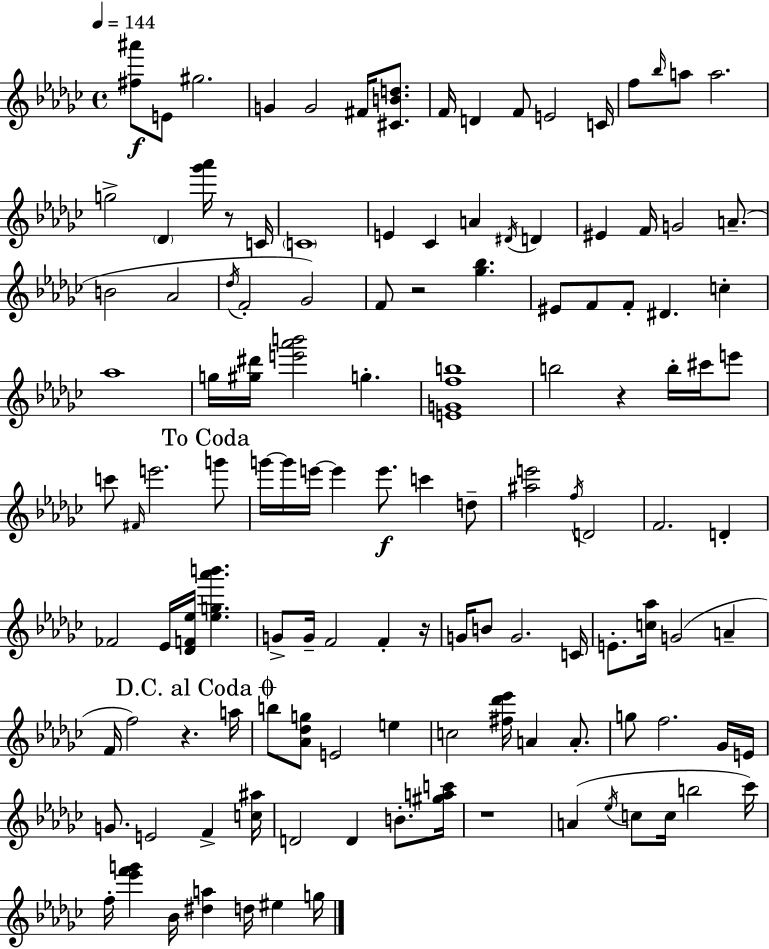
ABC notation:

X:1
T:
M:C
L:1/8
Q:1/4=144
K:Ebm
!f![^f^a'] =E ^g6 | =G2 =G4 ^F/2 [^C=B=d]3/2 | F/2 =D2 F =E4 =C/2 | f {b/2} =a =a6 |
!accent!=g4 D2 [_g'a']/2 z =C/2 | =C8 | =E2 C2 =A2 {/^D/2} =D2 | ^E2 F/2 =G4 (!tenuto!=A3/2 |
=B4 A4 | {/d/2} .F4 G4) | F z4 [gb]3 | ^E F .F ^D3 .=c2 |
a8 | =g/2 [^g^d']/2 [=e'a'=b']4 .=g3 | [=E=Gf=b]8 | =b4 z2 .=b/2 ^c'/2 =e' |
=c' {^F/2} =e'6 =g' "^To Coda"| =g'/2- =g'/2 =e'/2- =e'2 !f!=e'3/2 =c'2 !tenuto!=d | [^a=e']4 {/f/2} =D4 | F6 .=D2 |
_F4 E/2 [D=Fe]/2 [e=ga'=b']3 | !accent!=G !tenuto!=G/2 F4 .F2 z/2 | =G/2 =B =G6 =C/2 | .=E3/2 [=ca]/2 (=G4 !tenuto!=A2 |
F/2 f4) z3 =a/2 "^D.C. al Coda"| !coda!=b [Ad=g] =E4 =e2 | =c4 [^fd'e']/2 =A2 .=A3/2 | =g f6 _G/2 =E/2 |
=G3/2 =E4 !accent!F2 [=c^a]/2 | =D4 =D2 .=B3/2 [^g=a=c']/2 | z8 | (=A2 {/e/2} =c =c/2 =b4 _c'/2) |
.f/2 [e'f'=g']2 B/2 [^d=a]2 =d/2 ^e2 =g/2 |]